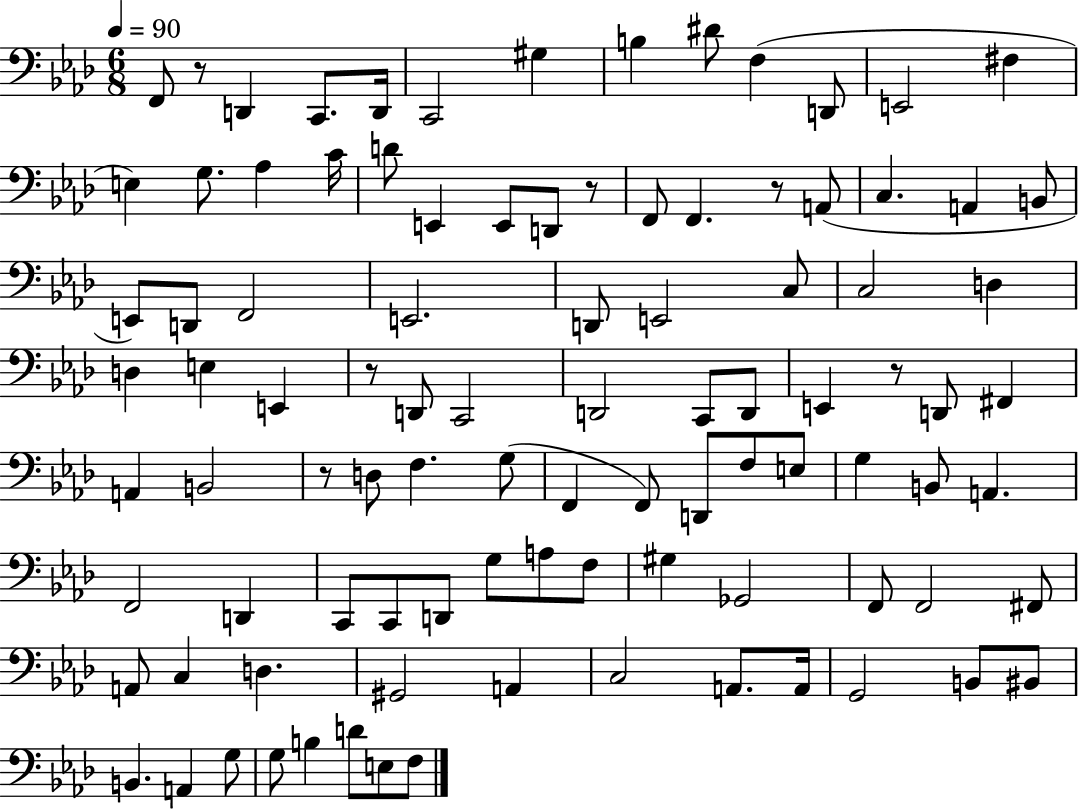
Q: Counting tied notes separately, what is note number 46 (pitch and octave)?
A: F#2